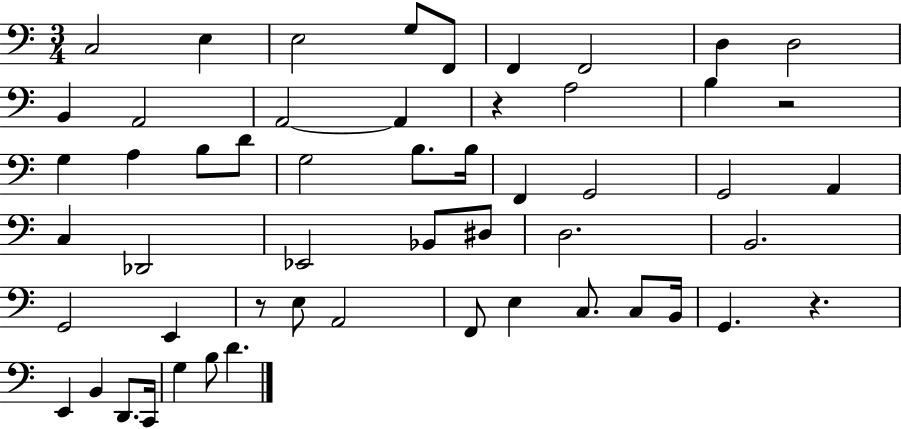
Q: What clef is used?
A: bass